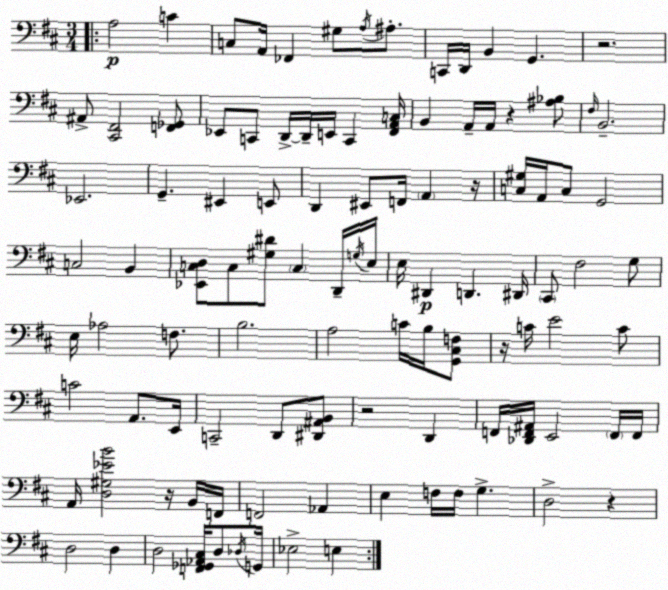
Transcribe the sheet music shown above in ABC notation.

X:1
T:
M:3/4
L:1/8
K:D clef=bass
|: !p!A,4 =C2 | =C, A,,/2 _F,,2 ^G, {/A,/2} .^A,3/2 | =C,,/2 D,,/2 B,,2 G,,3 | z6 |
!accent!^A,, [C,,F,,]4 [=F,,_G,,] | _E,, =C,, !accent!D,,/2- !tenuto!D,,/2 =E,,/2 =C,,2 [F,,A,,=C,]/2 | B,,2 !tenuto!A,,/2 A,,/2 z2 [^A,_B,] | {F,/2} !tenuto!B,,6 |
_E,,6 | !tenuto!G,,3 ^E,,2 =E,, | D,,2 ^E,, =F,,/2 A,,2 z/2 | [=C,^G,]/2 A,,/2 =C, =G,,4 |
=C,4 B,,2 | [_E,,=C,D,] =C, [^G,^D] =C,2 !tenuto!=D,,/2 {/=G,/2} =E,/2 | E,/2 !p!^D,,2 =D,,3 ^D,,/2 | C,, F,4 G, |
E,/2 _A,4 =F,3/2 | B,6 | A,4 =C/2 B,/2 [G,,^C,=F,] | z/2 =C/2 E4 =C |
=C4 A,,3/2 E,,/2 | !tenuto!=C,,4 D,, [^D,,^A,,B,,] | z4 D,,2 | =F,,/2 [_D,,=F,,^A,,]/2 E,,4 =F,,/2 =F,,/2 |
A,,/2 [D,^G,_EB]4 z/2 B,,/2 =F,,/2 | =F,,4 _A,,2 | E,2 =F,/2 =F,/2 !accent!G,3 | !accent!D,4 z2 |
D,4 D,2 | D,4 [=F,,_G,,_A,,C,]/2 D, {/_D,/2} =G,,/2 | !accent!_E,4 =E,2 :|